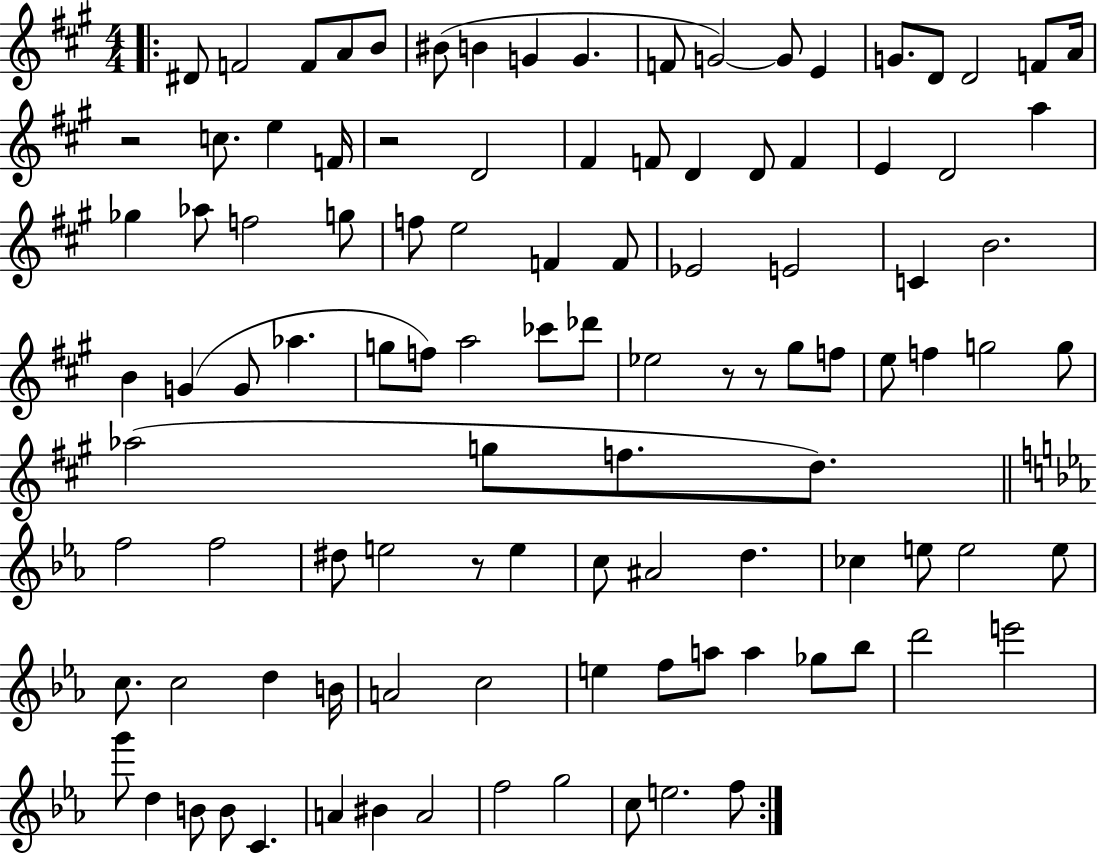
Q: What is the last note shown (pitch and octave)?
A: F5